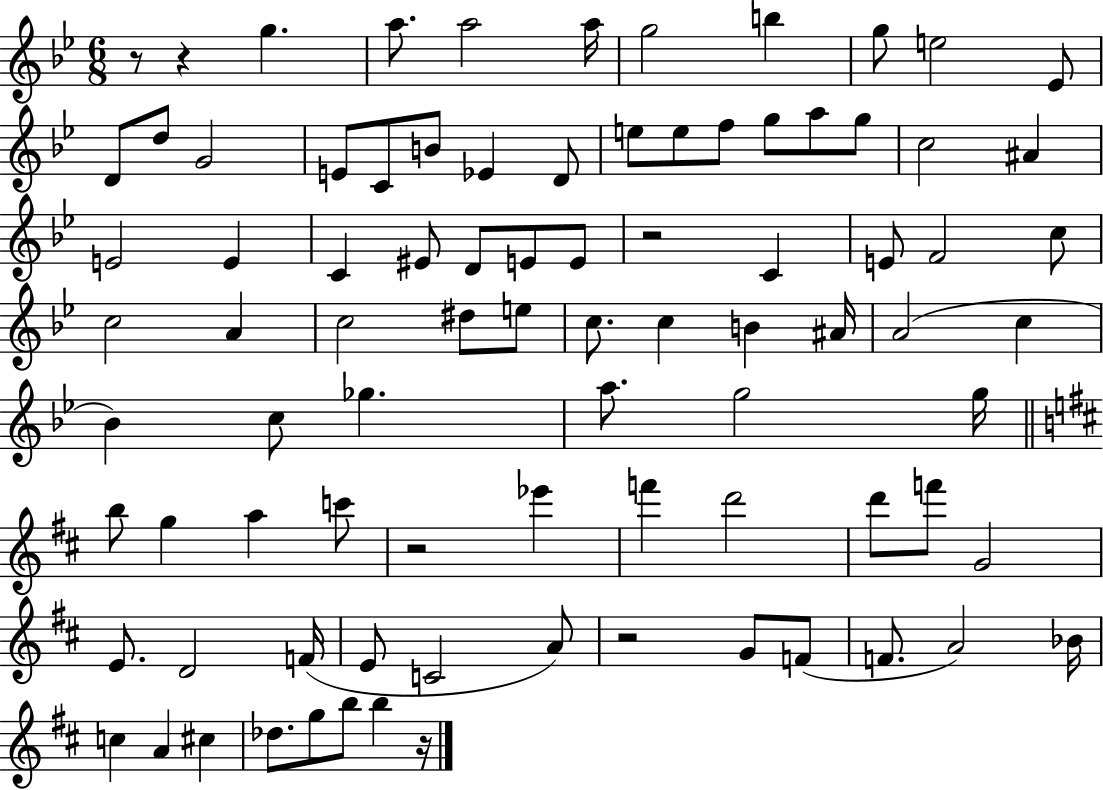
R/e R/q G5/q. A5/e. A5/h A5/s G5/h B5/q G5/e E5/h Eb4/e D4/e D5/e G4/h E4/e C4/e B4/e Eb4/q D4/e E5/e E5/e F5/e G5/e A5/e G5/e C5/h A#4/q E4/h E4/q C4/q E#4/e D4/e E4/e E4/e R/h C4/q E4/e F4/h C5/e C5/h A4/q C5/h D#5/e E5/e C5/e. C5/q B4/q A#4/s A4/h C5/q Bb4/q C5/e Gb5/q. A5/e. G5/h G5/s B5/e G5/q A5/q C6/e R/h Eb6/q F6/q D6/h D6/e F6/e G4/h E4/e. D4/h F4/s E4/e C4/h A4/e R/h G4/e F4/e F4/e. A4/h Bb4/s C5/q A4/q C#5/q Db5/e. G5/e B5/e B5/q R/s